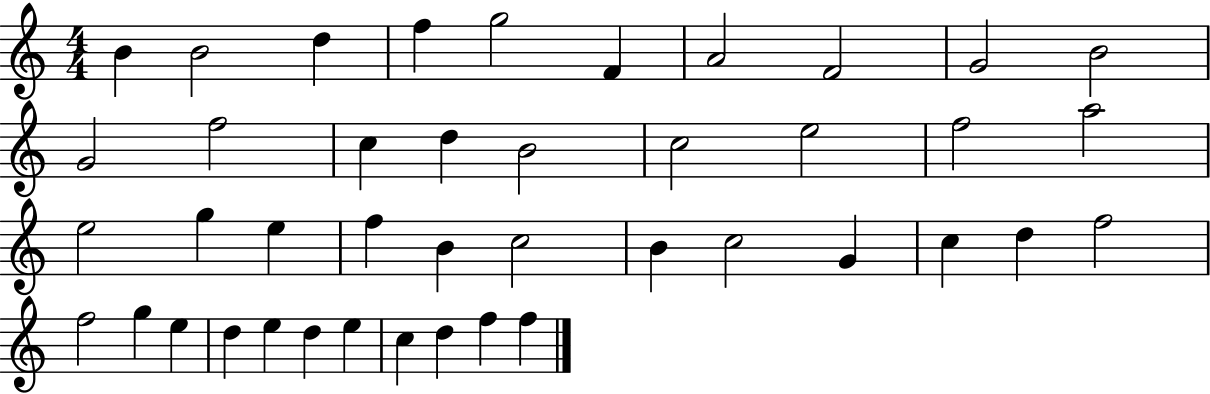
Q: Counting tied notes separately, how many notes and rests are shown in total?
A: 42